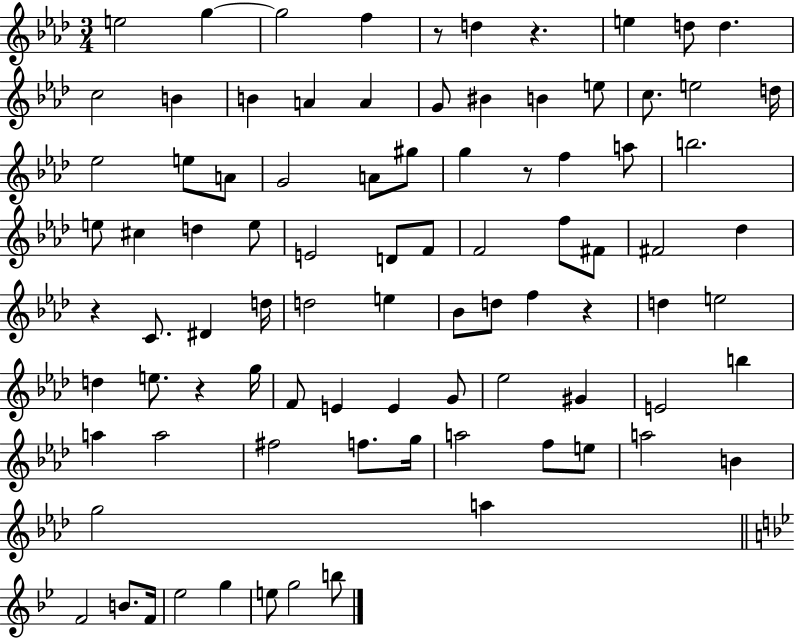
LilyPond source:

{
  \clef treble
  \numericTimeSignature
  \time 3/4
  \key aes \major
  e''2 g''4~ | g''2 f''4 | r8 d''4 r4. | e''4 d''8 d''4. | \break c''2 b'4 | b'4 a'4 a'4 | g'8 bis'4 b'4 e''8 | c''8. e''2 d''16 | \break ees''2 e''8 a'8 | g'2 a'8 gis''8 | g''4 r8 f''4 a''8 | b''2. | \break e''8 cis''4 d''4 e''8 | e'2 d'8 f'8 | f'2 f''8 fis'8 | fis'2 des''4 | \break r4 c'8. dis'4 d''16 | d''2 e''4 | bes'8 d''8 f''4 r4 | d''4 e''2 | \break d''4 e''8. r4 g''16 | f'8 e'4 e'4 g'8 | ees''2 gis'4 | e'2 b''4 | \break a''4 a''2 | fis''2 f''8. g''16 | a''2 f''8 e''8 | a''2 b'4 | \break g''2 a''4 | \bar "||" \break \key g \minor f'2 b'8. f'16 | ees''2 g''4 | e''8 g''2 b''8 | \bar "|."
}